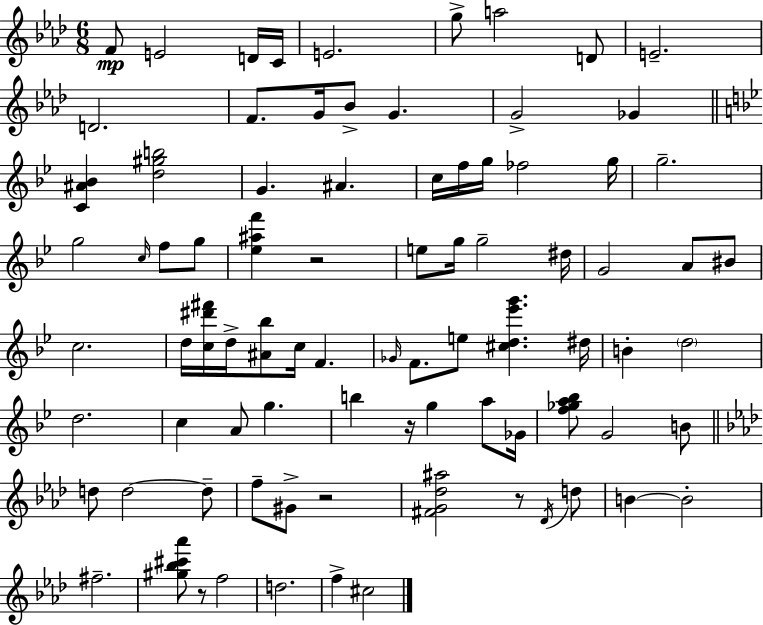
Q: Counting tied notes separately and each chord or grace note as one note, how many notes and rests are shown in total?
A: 84